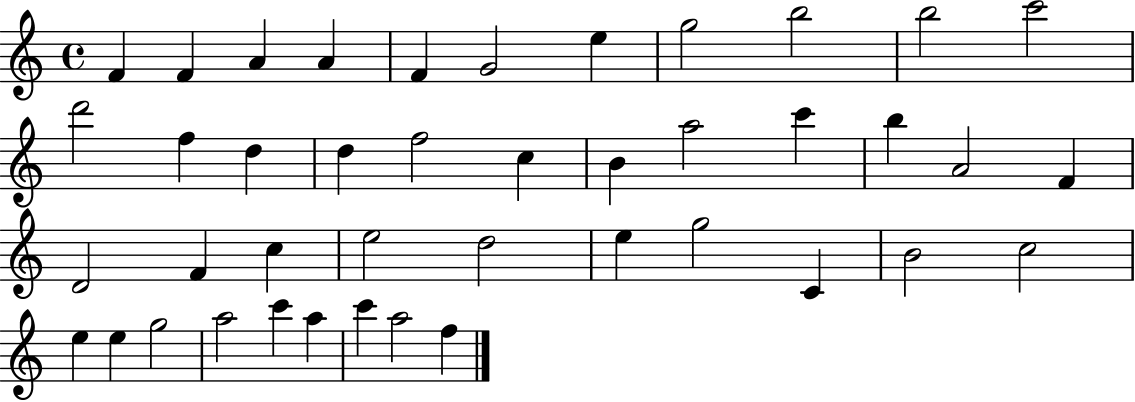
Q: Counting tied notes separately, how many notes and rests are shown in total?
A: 42